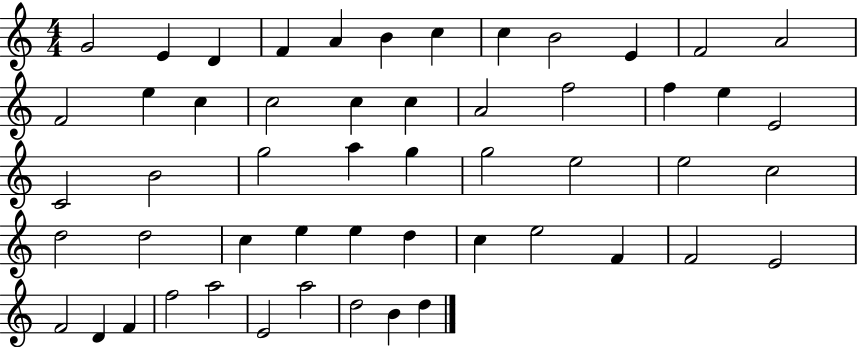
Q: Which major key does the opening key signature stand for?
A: C major